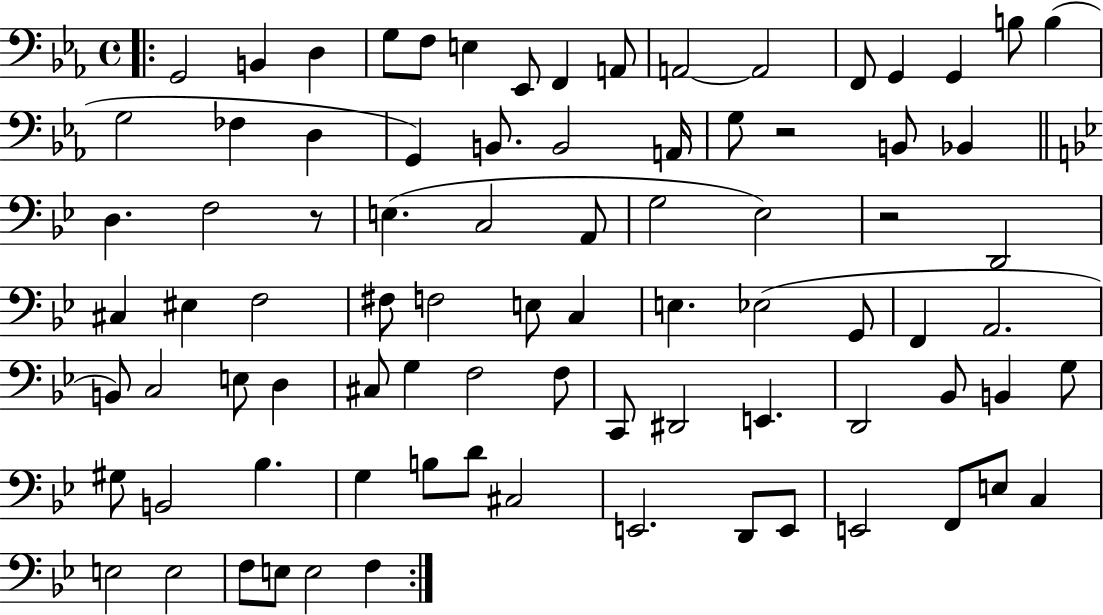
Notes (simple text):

G2/h B2/q D3/q G3/e F3/e E3/q Eb2/e F2/q A2/e A2/h A2/h F2/e G2/q G2/q B3/e B3/q G3/h Fb3/q D3/q G2/q B2/e. B2/h A2/s G3/e R/h B2/e Bb2/q D3/q. F3/h R/e E3/q. C3/h A2/e G3/h Eb3/h R/h D2/h C#3/q E#3/q F3/h F#3/e F3/h E3/e C3/q E3/q. Eb3/h G2/e F2/q A2/h. B2/e C3/h E3/e D3/q C#3/e G3/q F3/h F3/e C2/e D#2/h E2/q. D2/h Bb2/e B2/q G3/e G#3/e B2/h Bb3/q. G3/q B3/e D4/e C#3/h E2/h. D2/e E2/e E2/h F2/e E3/e C3/q E3/h E3/h F3/e E3/e E3/h F3/q